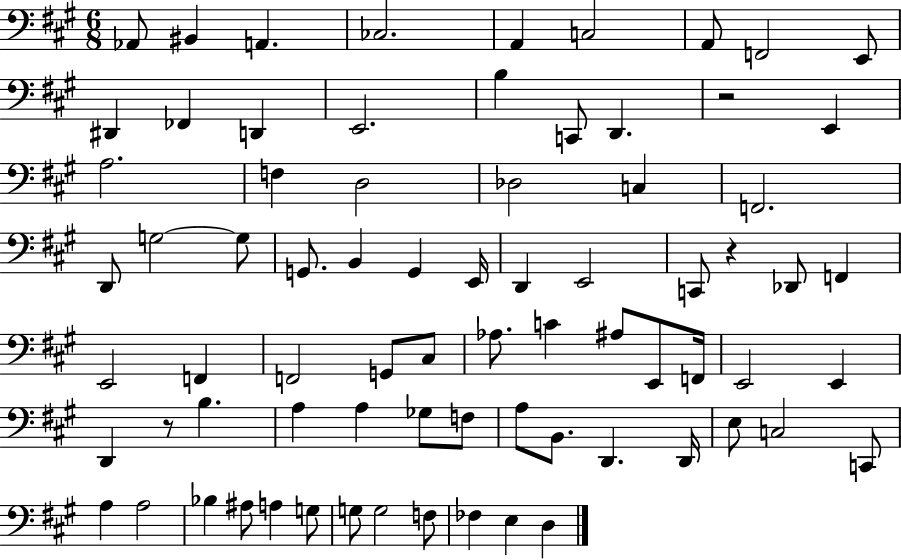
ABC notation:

X:1
T:
M:6/8
L:1/8
K:A clef=bass
_A,, ^B,,2 =A,,3 | _C,6 | A,,2 =C,4 | A,, =F,,4 E,, |
^D,,2 _F,,2 =D,,2 | E,,6 | B,2 =C,, D,,3 | z4 E,,2 |
A,6 | =F,2 D,4 | _D,4 =C,2 | =F,,6 |
D,, =G,4- =G, | =G,,3/2 B,,2 =G,,2 E,,/2 | D,,2 E,,4 | =C,, z2 _D,, =F,,2 |
E,,4 =F,,2 | =F,,4 =G,, C, | _A,3/2 =C2 ^A, E,, =F,,/2 | E,,4 E,,2 |
D,,2 z B,3 | A,2 A,2 _G, =F, | A, B,,3/2 D,,3 D,,/2 | E, =C,4 =C,, |
A,2 A,4 | _B,2 ^A, =A,2 =G, | =G, =G,4 =F, | _F,2 E,2 D,2 |]